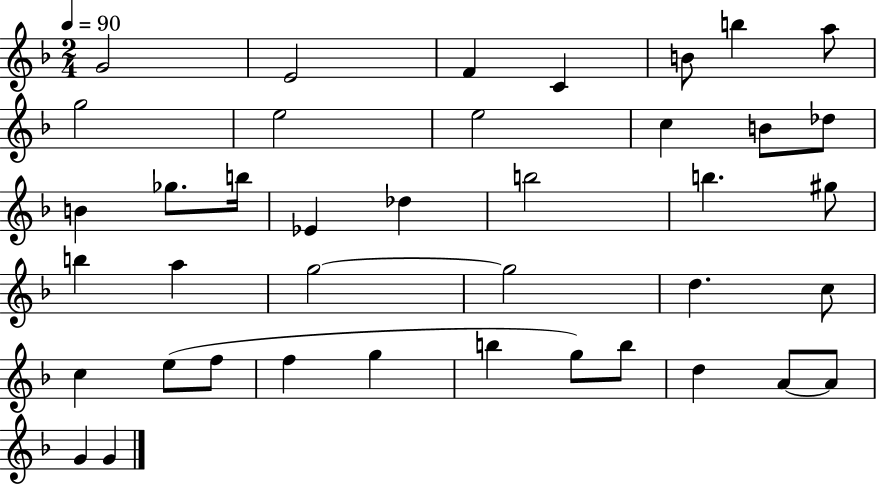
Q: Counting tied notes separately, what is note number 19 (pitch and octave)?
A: B5